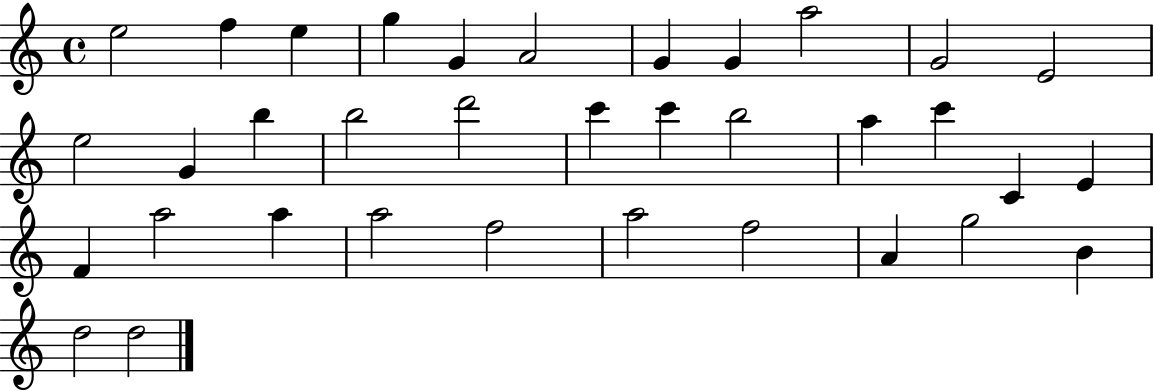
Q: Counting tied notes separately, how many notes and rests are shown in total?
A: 35